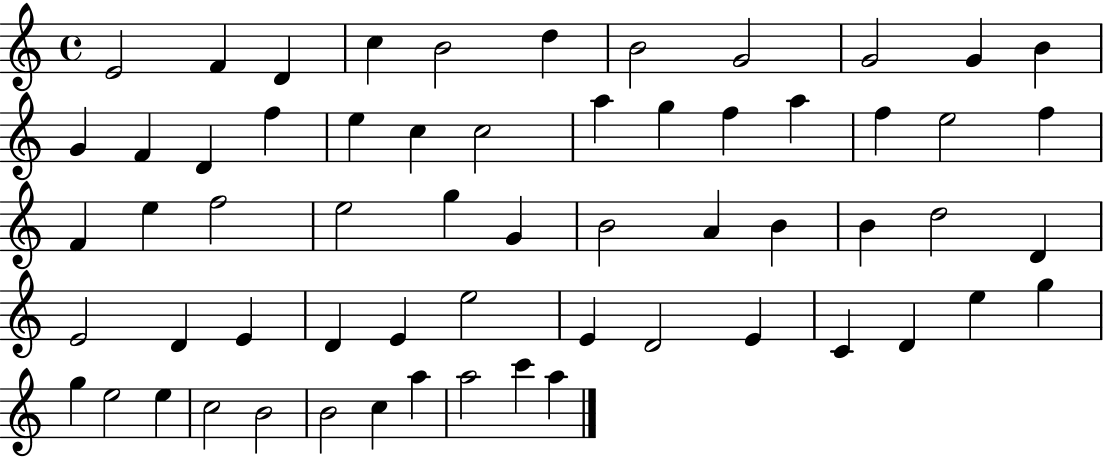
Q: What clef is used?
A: treble